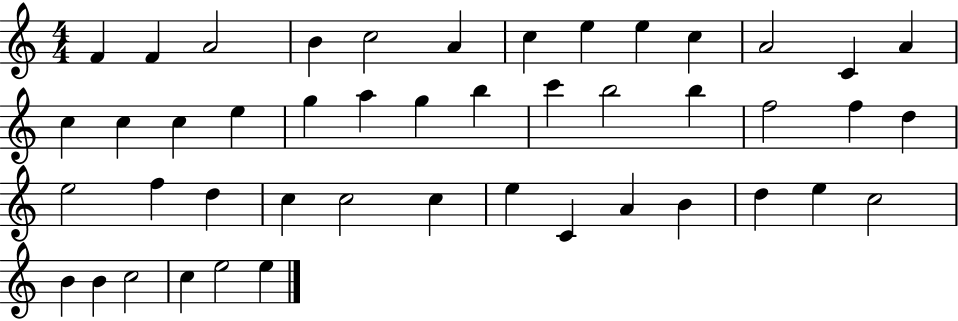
F4/q F4/q A4/h B4/q C5/h A4/q C5/q E5/q E5/q C5/q A4/h C4/q A4/q C5/q C5/q C5/q E5/q G5/q A5/q G5/q B5/q C6/q B5/h B5/q F5/h F5/q D5/q E5/h F5/q D5/q C5/q C5/h C5/q E5/q C4/q A4/q B4/q D5/q E5/q C5/h B4/q B4/q C5/h C5/q E5/h E5/q